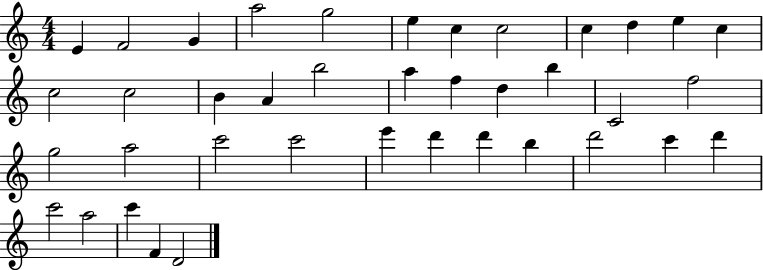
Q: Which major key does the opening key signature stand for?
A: C major